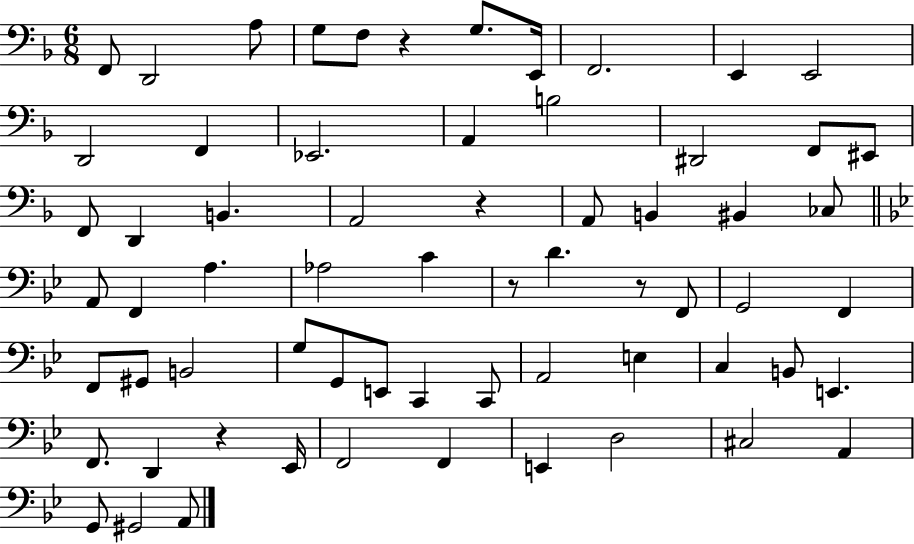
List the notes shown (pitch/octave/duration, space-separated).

F2/e D2/h A3/e G3/e F3/e R/q G3/e. E2/s F2/h. E2/q E2/h D2/h F2/q Eb2/h. A2/q B3/h D#2/h F2/e E#2/e F2/e D2/q B2/q. A2/h R/q A2/e B2/q B#2/q Cb3/e A2/e F2/q A3/q. Ab3/h C4/q R/e D4/q. R/e F2/e G2/h F2/q F2/e G#2/e B2/h G3/e G2/e E2/e C2/q C2/e A2/h E3/q C3/q B2/e E2/q. F2/e. D2/q R/q Eb2/s F2/h F2/q E2/q D3/h C#3/h A2/q G2/e G#2/h A2/e